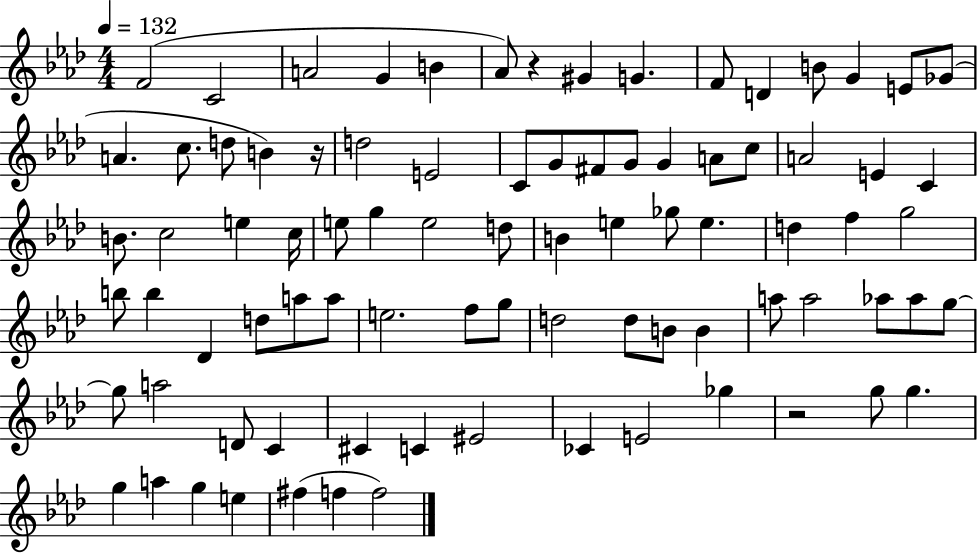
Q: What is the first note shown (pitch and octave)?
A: F4